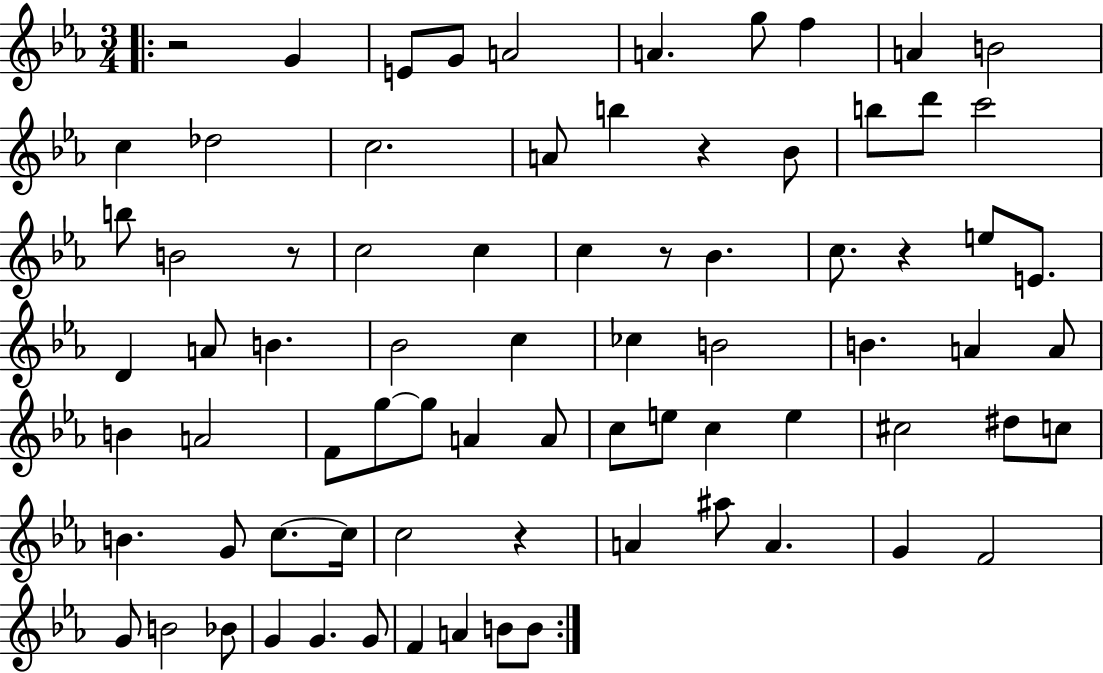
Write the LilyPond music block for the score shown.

{
  \clef treble
  \numericTimeSignature
  \time 3/4
  \key ees \major
  \repeat volta 2 { \bar ".|:" r2 g'4 | e'8 g'8 a'2 | a'4. g''8 f''4 | a'4 b'2 | \break c''4 des''2 | c''2. | a'8 b''4 r4 bes'8 | b''8 d'''8 c'''2 | \break b''8 b'2 r8 | c''2 c''4 | c''4 r8 bes'4. | c''8. r4 e''8 e'8. | \break d'4 a'8 b'4. | bes'2 c''4 | ces''4 b'2 | b'4. a'4 a'8 | \break b'4 a'2 | f'8 g''8~ g''8 a'4 a'8 | c''8 e''8 c''4 e''4 | cis''2 dis''8 c''8 | \break b'4. g'8 c''8.~ c''16 | c''2 r4 | a'4 ais''8 a'4. | g'4 f'2 | \break g'8 b'2 bes'8 | g'4 g'4. g'8 | f'4 a'4 b'8 b'8 | }
}